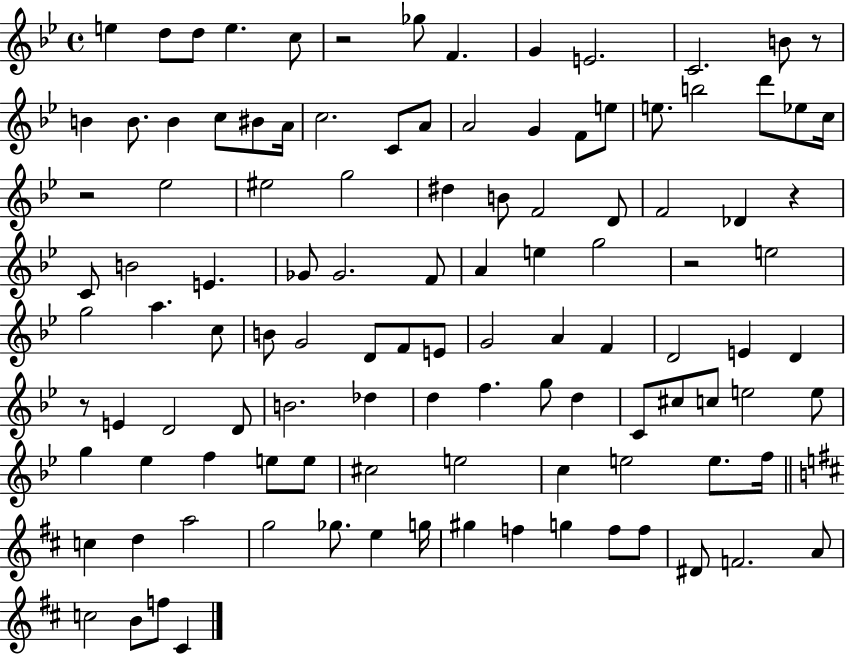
{
  \clef treble
  \time 4/4
  \defaultTimeSignature
  \key bes \major
  e''4 d''8 d''8 e''4. c''8 | r2 ges''8 f'4. | g'4 e'2. | c'2. b'8 r8 | \break b'4 b'8. b'4 c''8 bis'8 a'16 | c''2. c'8 a'8 | a'2 g'4 f'8 e''8 | e''8. b''2 d'''8 ees''8 c''16 | \break r2 ees''2 | eis''2 g''2 | dis''4 b'8 f'2 d'8 | f'2 des'4 r4 | \break c'8 b'2 e'4. | ges'8 ges'2. f'8 | a'4 e''4 g''2 | r2 e''2 | \break g''2 a''4. c''8 | b'8 g'2 d'8 f'8 e'8 | g'2 a'4 f'4 | d'2 e'4 d'4 | \break r8 e'4 d'2 d'8 | b'2. des''4 | d''4 f''4. g''8 d''4 | c'8 cis''8 c''8 e''2 e''8 | \break g''4 ees''4 f''4 e''8 e''8 | cis''2 e''2 | c''4 e''2 e''8. f''16 | \bar "||" \break \key d \major c''4 d''4 a''2 | g''2 ges''8. e''4 g''16 | gis''4 f''4 g''4 f''8 f''8 | dis'8 f'2. a'8 | \break c''2 b'8 f''8 cis'4 | \bar "|."
}